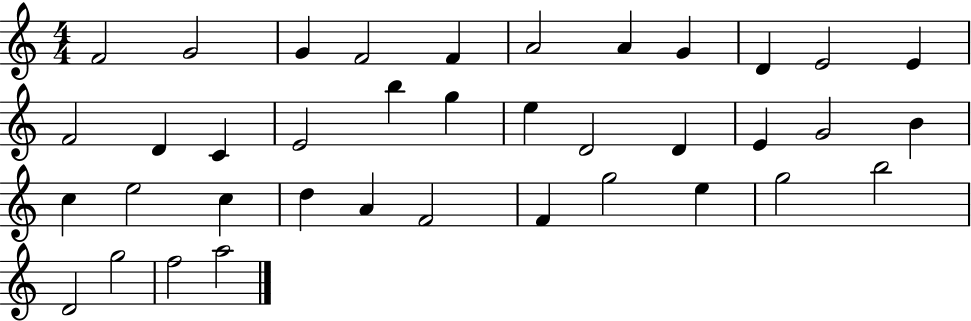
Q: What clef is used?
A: treble